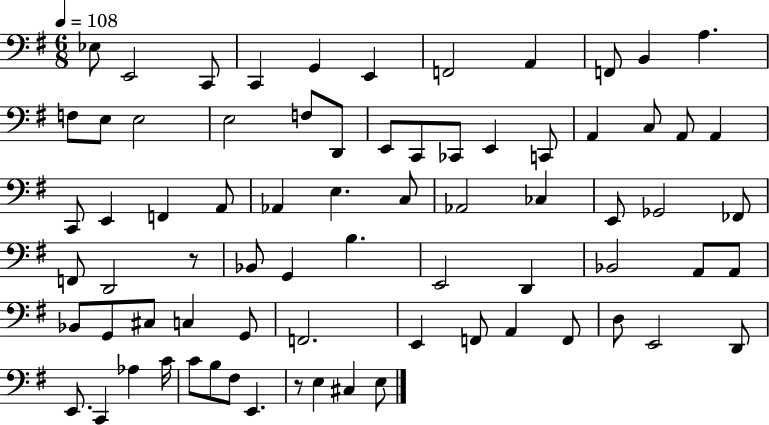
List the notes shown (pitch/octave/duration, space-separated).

Eb3/e E2/h C2/e C2/q G2/q E2/q F2/h A2/q F2/e B2/q A3/q. F3/e E3/e E3/h E3/h F3/e D2/e E2/e C2/e Cb2/e E2/q C2/e A2/q C3/e A2/e A2/q C2/e E2/q F2/q A2/e Ab2/q E3/q. C3/e Ab2/h Cb3/q E2/e Gb2/h Fb2/e F2/e D2/h R/e Bb2/e G2/q B3/q. E2/h D2/q Bb2/h A2/e A2/e Bb2/e G2/e C#3/e C3/q G2/e F2/h. E2/q F2/e A2/q F2/e D3/e E2/h D2/e E2/e. C2/q Ab3/q C4/s C4/e B3/e F#3/e E2/q. R/e E3/q C#3/q E3/e